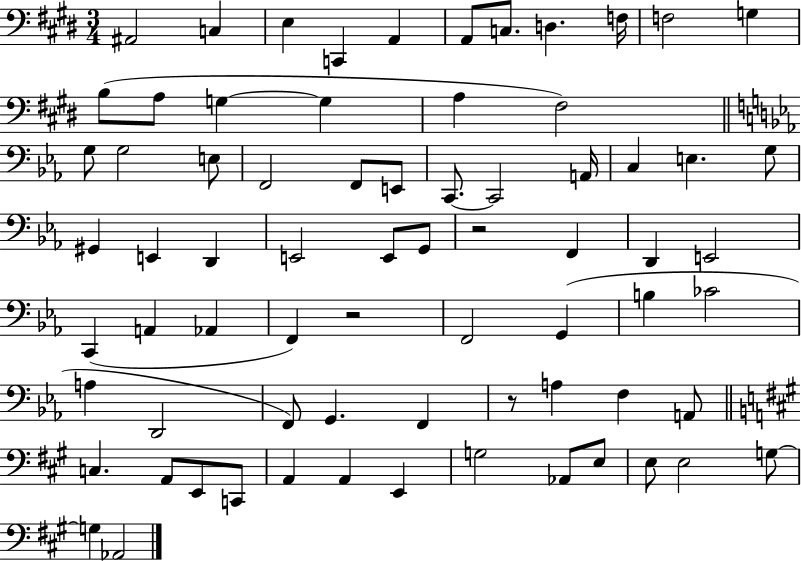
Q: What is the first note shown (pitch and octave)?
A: A#2